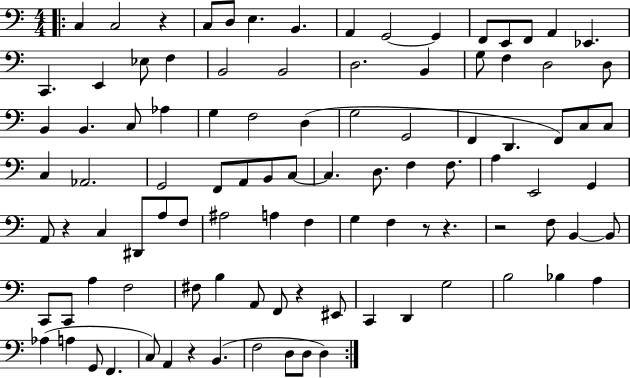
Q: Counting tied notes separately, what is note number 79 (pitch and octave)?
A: G3